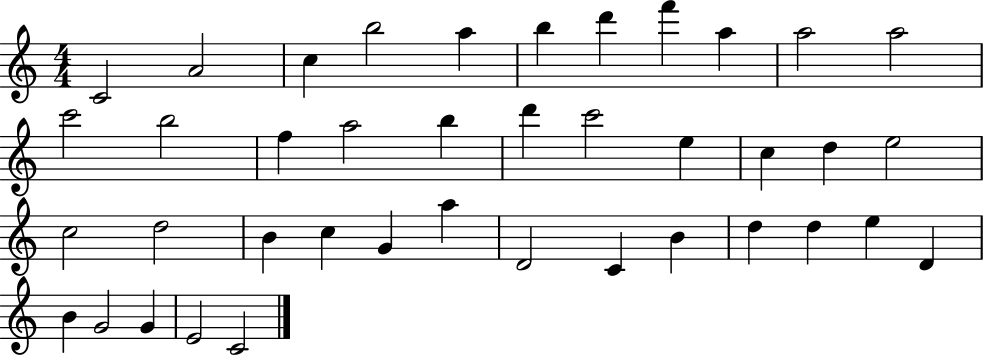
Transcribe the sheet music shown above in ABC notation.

X:1
T:
M:4/4
L:1/8
K:C
C4 A4 | c2 b4 a2 | b2 d'2 f'2 a2 | a4 a4 |
c'4 b4 | f2 a4 b2 | d'2 c'4 e2 | c2 d2 e4 |
c4 d4 | B2 c2 G2 a2 | D4 C2 B2 | d2 d2 e2 D2 |
B2 G4 G2 | E4 C4 |]